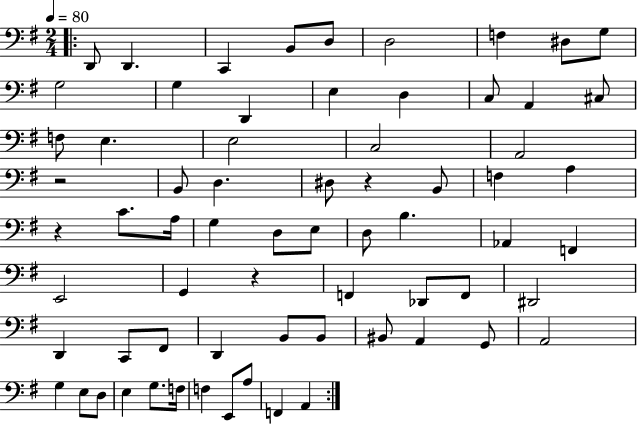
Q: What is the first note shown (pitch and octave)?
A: D2